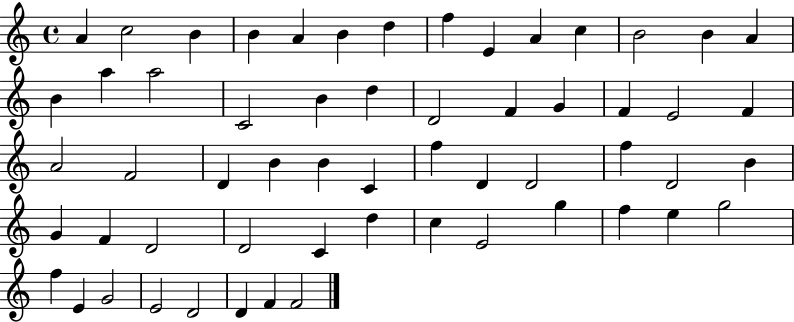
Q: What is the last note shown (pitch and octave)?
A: F4